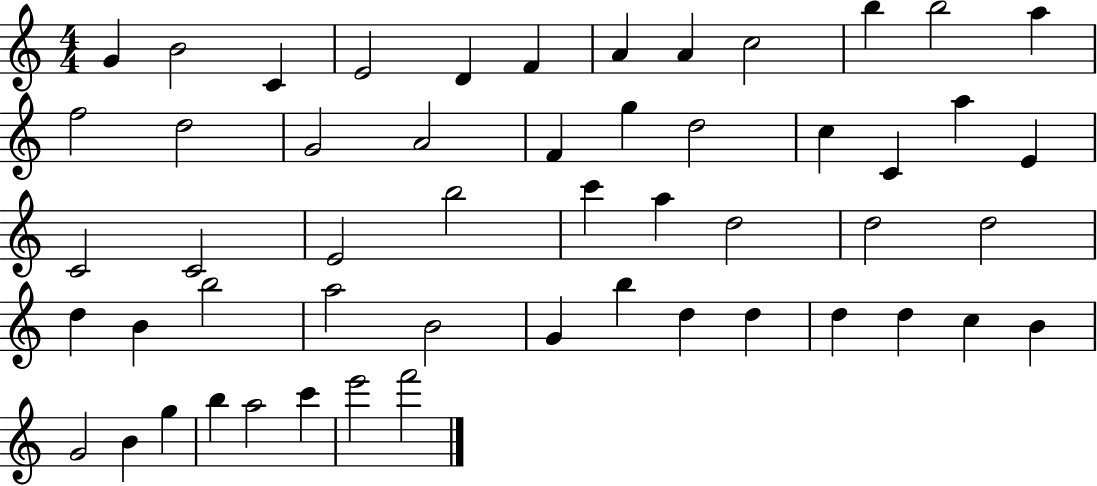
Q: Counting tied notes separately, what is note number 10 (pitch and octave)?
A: B5